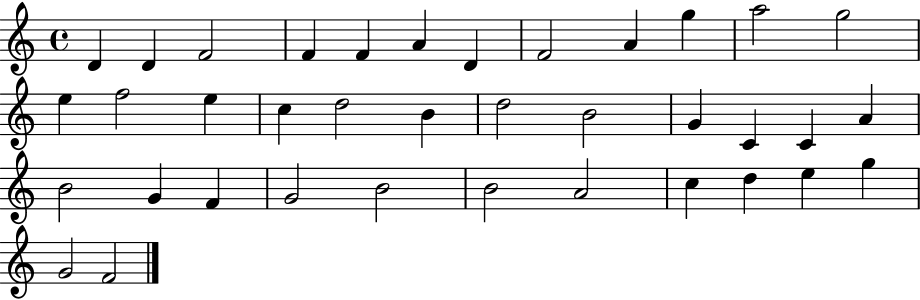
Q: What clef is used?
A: treble